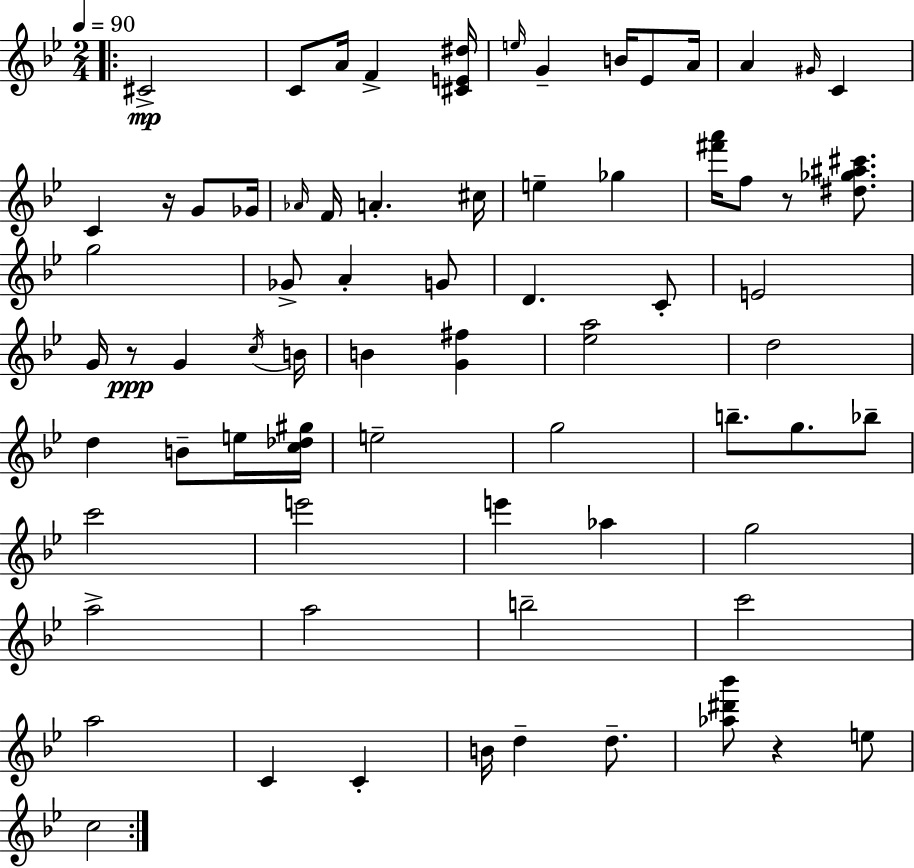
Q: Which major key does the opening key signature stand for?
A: Bb major